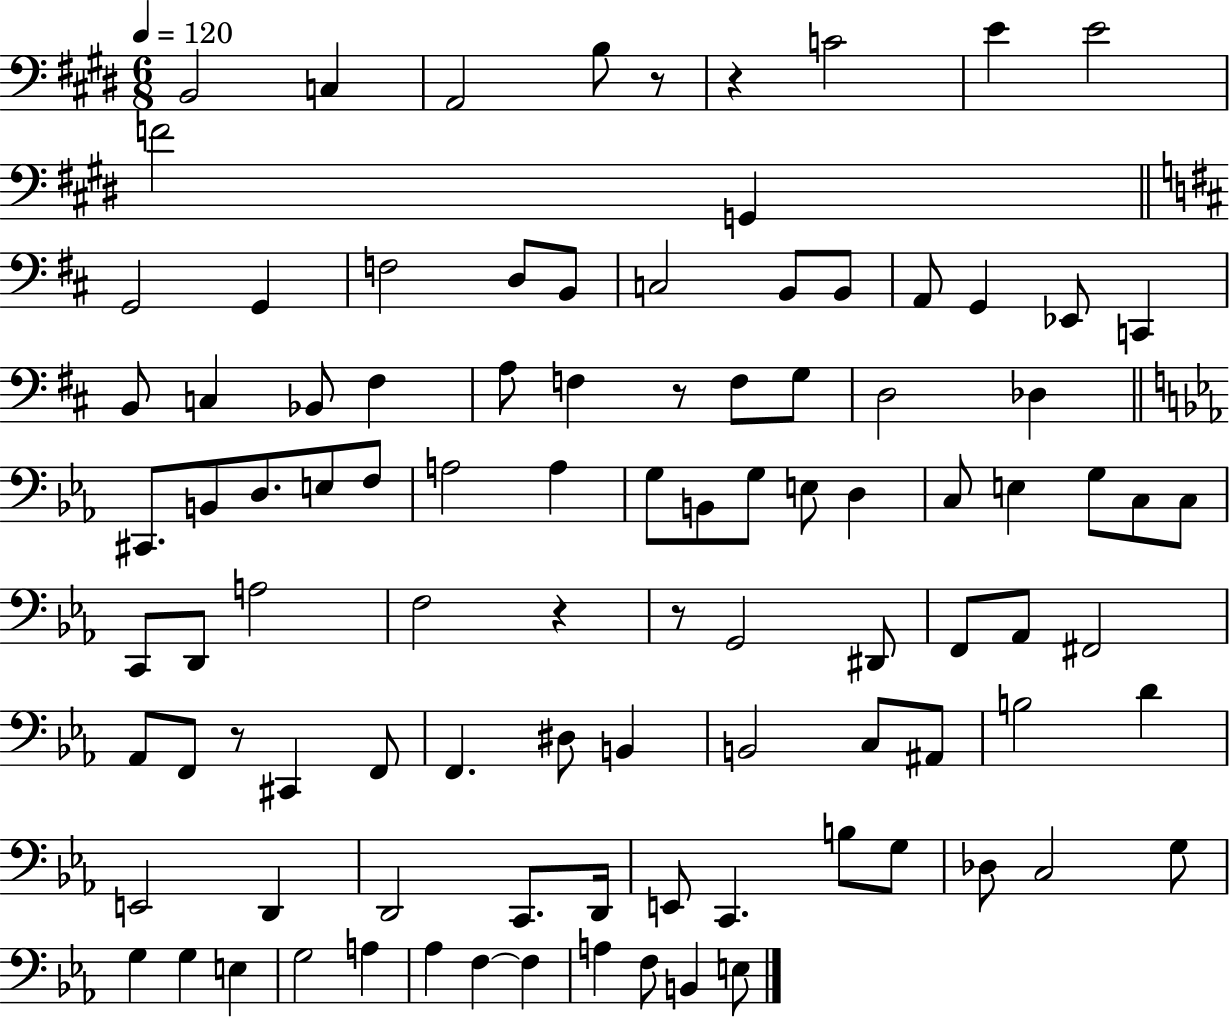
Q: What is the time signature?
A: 6/8